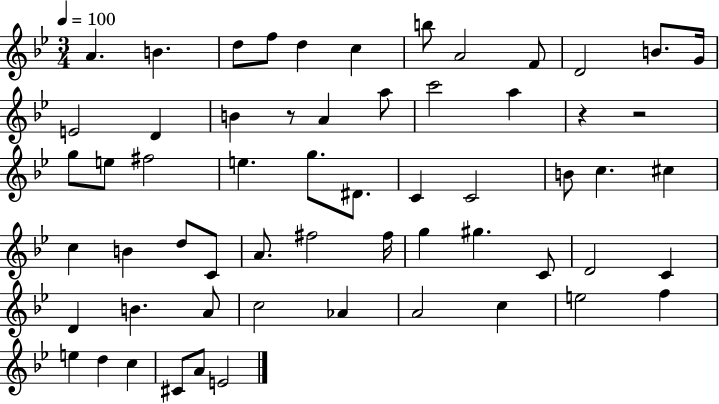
{
  \clef treble
  \numericTimeSignature
  \time 3/4
  \key bes \major
  \tempo 4 = 100
  a'4. b'4. | d''8 f''8 d''4 c''4 | b''8 a'2 f'8 | d'2 b'8. g'16 | \break e'2 d'4 | b'4 r8 a'4 a''8 | c'''2 a''4 | r4 r2 | \break g''8 e''8 fis''2 | e''4. g''8. dis'8. | c'4 c'2 | b'8 c''4. cis''4 | \break c''4 b'4 d''8 c'8 | a'8. fis''2 fis''16 | g''4 gis''4. c'8 | d'2 c'4 | \break d'4 b'4. a'8 | c''2 aes'4 | a'2 c''4 | e''2 f''4 | \break e''4 d''4 c''4 | cis'8 a'8 e'2 | \bar "|."
}